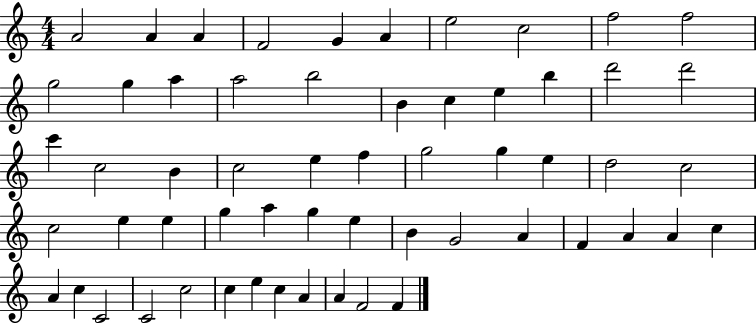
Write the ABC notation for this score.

X:1
T:
M:4/4
L:1/8
K:C
A4 A2 A2 | F4 G2 A2 | e4 c4 | f4 f4 |
g4 g2 a2 | a4 b4 | B2 c2 e2 b2 | d'4 d'4 |
c'2 c4 B2 | c4 e2 f2 | g4 g2 e2 | d4 c4 |
c4 e2 e2 | g2 a2 g2 e2 | B2 G4 A2 | F2 A2 A2 c2 |
A2 c2 C4 | C4 c4 | c2 e2 c2 A2 | A2 F4 F2 |]